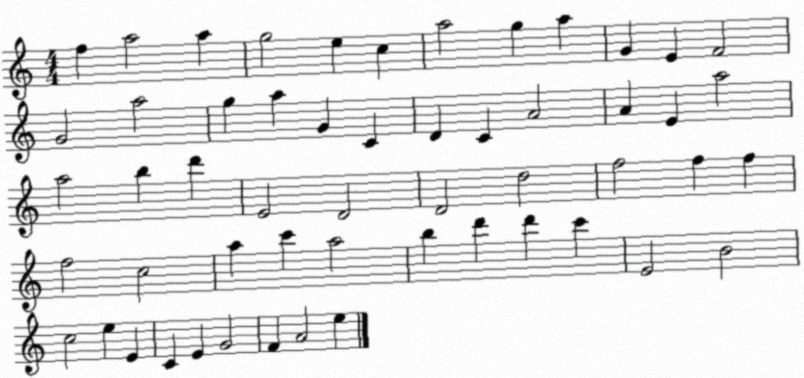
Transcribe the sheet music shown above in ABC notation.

X:1
T:
M:4/4
L:1/8
K:C
f2 a4 a2 | g4 e2 c2 | a4 g2 a2 | G2 E2 F4 |
G4 a4 | g2 a2 G2 C2 | D2 C2 A4 | A2 E2 a4 |
a4 b2 d'2 | E4 D4 | D4 d4 | f4 f2 f2 |
f4 c4 | a2 c'2 a4 | b2 d'2 d'2 c'2 | E4 B4 |
c4 e2 E2 | C2 E2 G4 | F2 A4 e2 |]